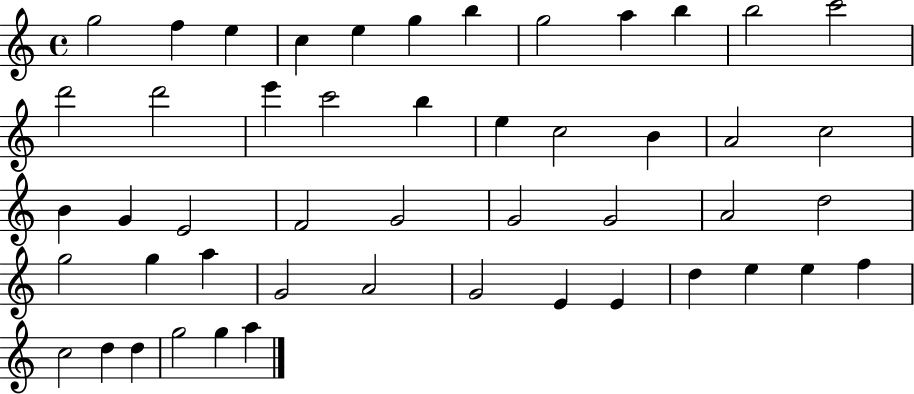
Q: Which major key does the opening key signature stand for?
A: C major